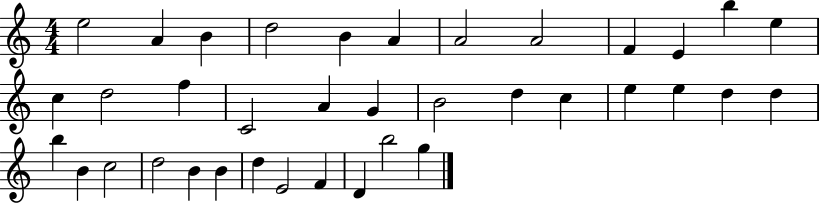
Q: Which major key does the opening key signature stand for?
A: C major